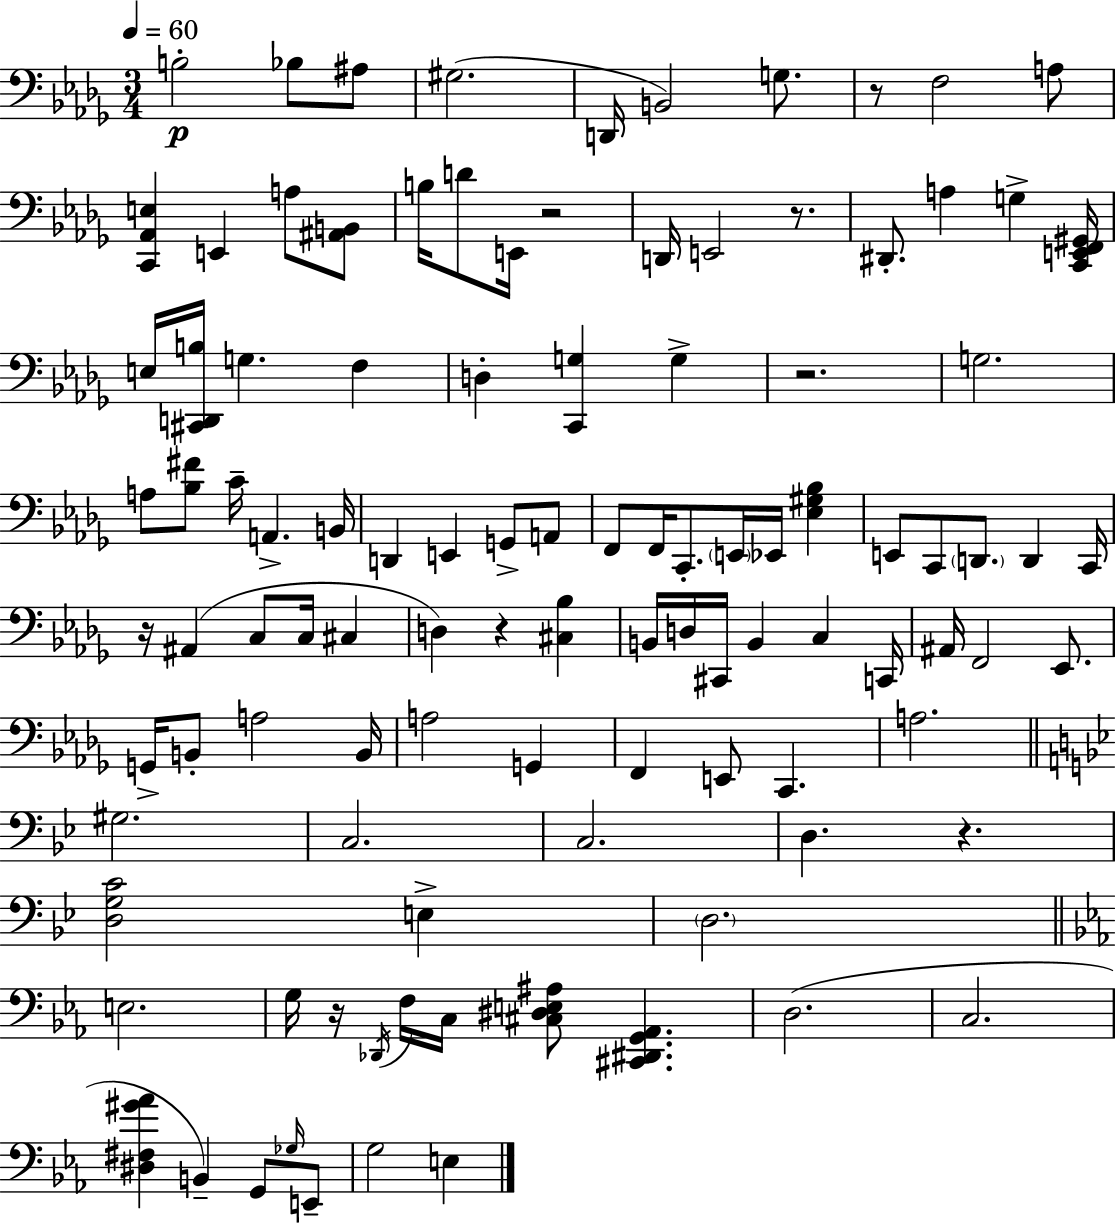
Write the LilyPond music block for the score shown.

{
  \clef bass
  \numericTimeSignature
  \time 3/4
  \key bes \minor
  \tempo 4 = 60
  b2-.\p bes8 ais8 | gis2.( | d,16 b,2) g8. | r8 f2 a8 | \break <c, aes, e>4 e,4 a8 <ais, b,>8 | b16 d'8 e,16 r2 | d,16 e,2 r8. | dis,8.-. a4 g4-> <c, e, f, gis,>16 | \break e16 <cis, d, b>16 g4. f4 | d4-. <c, g>4 g4-> | r2. | g2. | \break a8 <bes fis'>8 c'16-- a,4.-> b,16 | d,4 e,4 g,8-> a,8 | f,8 f,16 c,8.-. \parenthesize e,16 ees,16 <ees gis bes>4 | e,8 c,8 \parenthesize d,8. d,4 c,16 | \break r16 ais,4( c8 c16 cis4 | d4) r4 <cis bes>4 | b,16 d16 cis,16 b,4 c4 c,16 | ais,16 f,2 ees,8. | \break g,16-> b,8-. a2 b,16 | a2 g,4 | f,4 e,8 c,4. | a2. | \break \bar "||" \break \key g \minor gis2. | c2. | c2. | d4. r4. | \break <d g c'>2 e4-> | \parenthesize d2. | \bar "||" \break \key c \minor e2. | g16 r16 \acciaccatura { des,16 } f16 c16 <cis dis e ais>8 <cis, dis, g, aes,>4. | d2.( | c2. | \break <dis fis gis' aes'>4 b,4--) g,8 \grace { ges16 } e,8-- | g2 e4 | \bar "|."
}